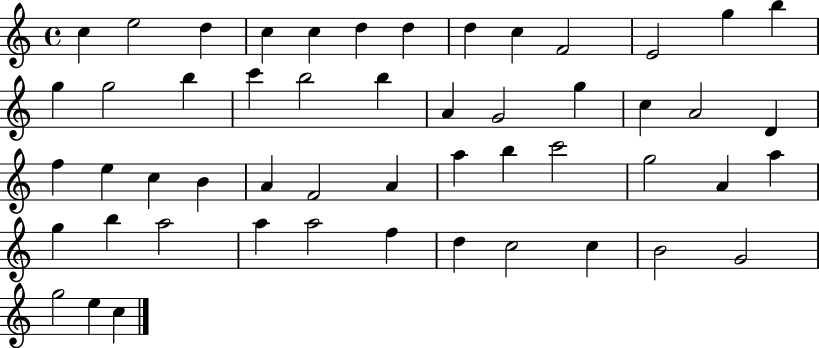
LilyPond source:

{
  \clef treble
  \time 4/4
  \defaultTimeSignature
  \key c \major
  c''4 e''2 d''4 | c''4 c''4 d''4 d''4 | d''4 c''4 f'2 | e'2 g''4 b''4 | \break g''4 g''2 b''4 | c'''4 b''2 b''4 | a'4 g'2 g''4 | c''4 a'2 d'4 | \break f''4 e''4 c''4 b'4 | a'4 f'2 a'4 | a''4 b''4 c'''2 | g''2 a'4 a''4 | \break g''4 b''4 a''2 | a''4 a''2 f''4 | d''4 c''2 c''4 | b'2 g'2 | \break g''2 e''4 c''4 | \bar "|."
}